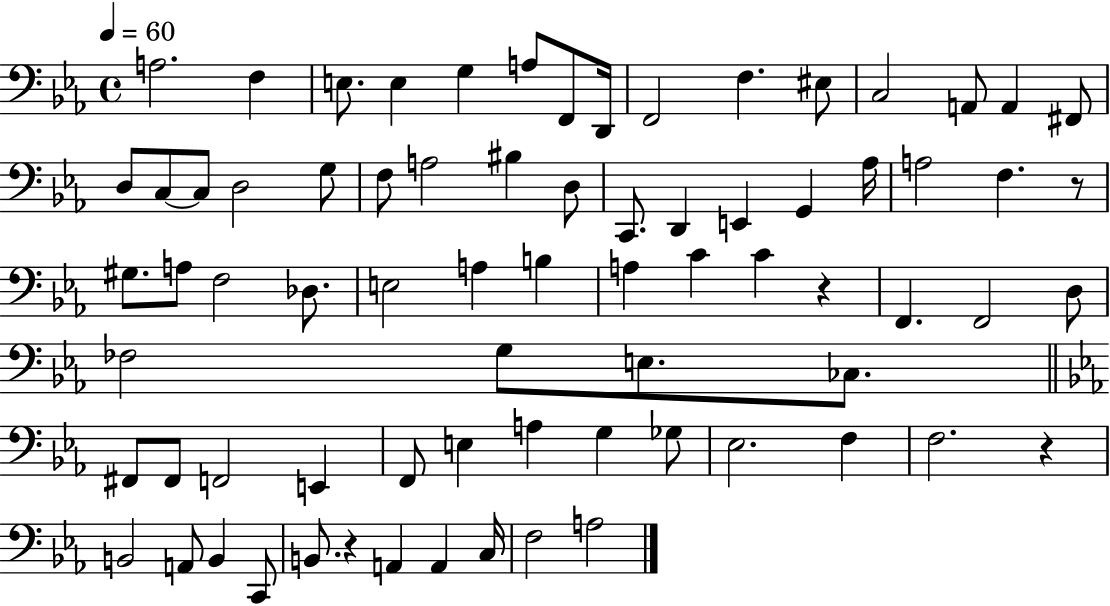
{
  \clef bass
  \time 4/4
  \defaultTimeSignature
  \key ees \major
  \tempo 4 = 60
  a2. f4 | e8. e4 g4 a8 f,8 d,16 | f,2 f4. eis8 | c2 a,8 a,4 fis,8 | \break d8 c8~ c8 d2 g8 | f8 a2 bis4 d8 | c,8. d,4 e,4 g,4 aes16 | a2 f4. r8 | \break gis8. a8 f2 des8. | e2 a4 b4 | a4 c'4 c'4 r4 | f,4. f,2 d8 | \break fes2 g8 e8. ces8. | \bar "||" \break \key c \minor fis,8 fis,8 f,2 e,4 | f,8 e4 a4 g4 ges8 | ees2. f4 | f2. r4 | \break b,2 a,8 b,4 c,8 | b,8. r4 a,4 a,4 c16 | f2 a2 | \bar "|."
}